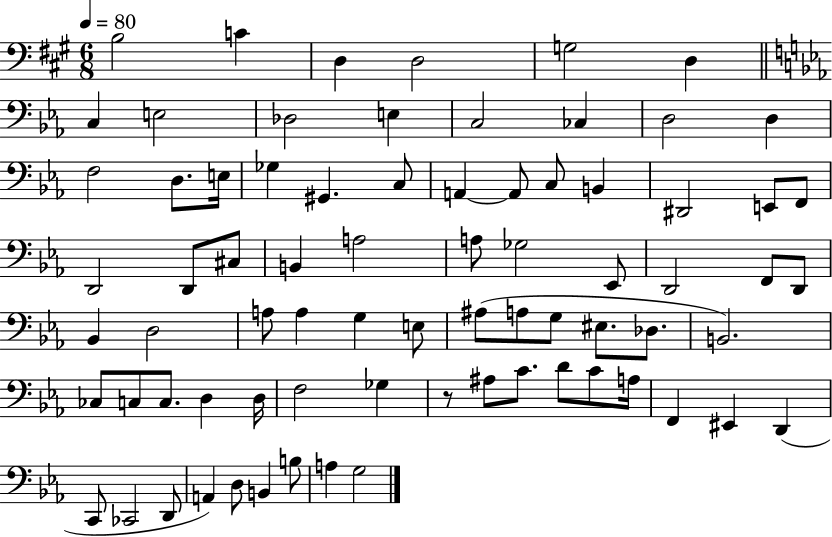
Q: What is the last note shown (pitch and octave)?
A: G3